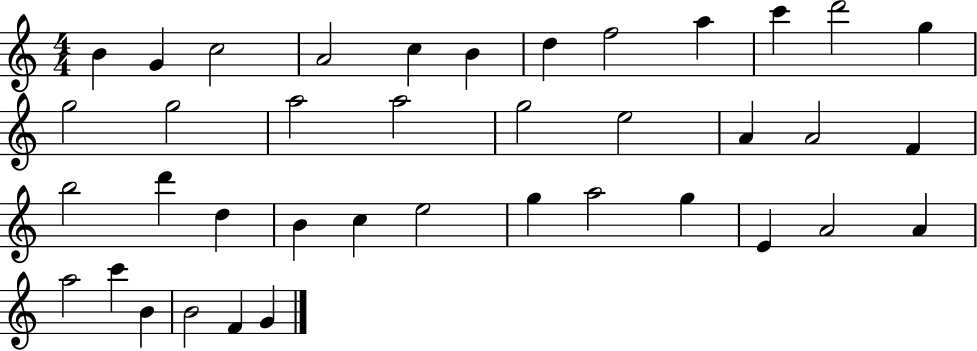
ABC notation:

X:1
T:
M:4/4
L:1/8
K:C
B2 G2 c4 | A4 c2 B2 | d2 f4 a2 | c'2 d'4 g2 |
g4 g4 | a4 a4 | g4 e4 | A2 A4 F2 |
b4 d'2 d2 | B2 c2 e4 | g2 a4 g2 | E2 A4 A2 |
a4 c'2 B2 | B4 F2 G2 |]